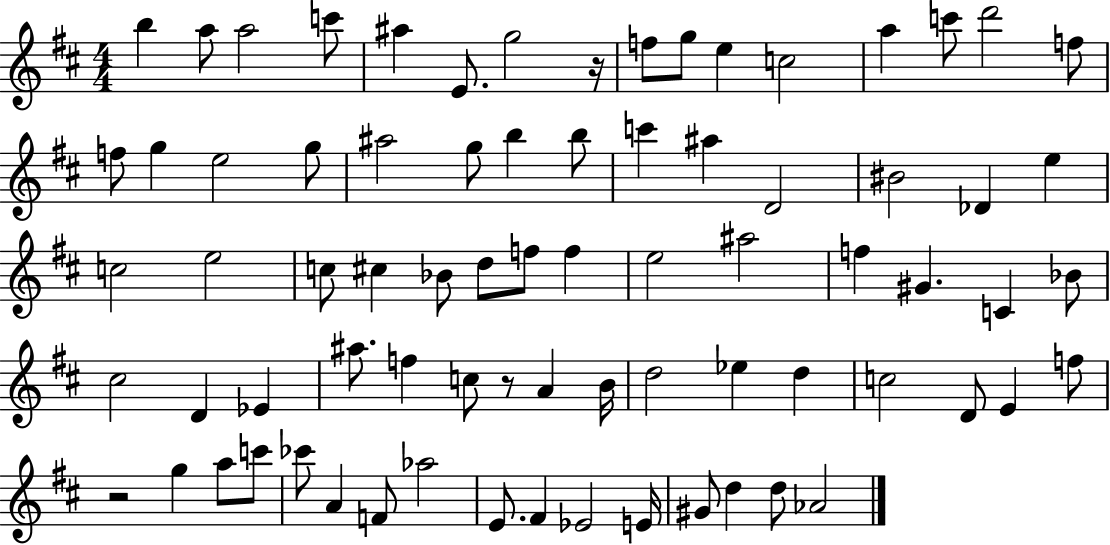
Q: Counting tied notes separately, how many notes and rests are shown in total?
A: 76